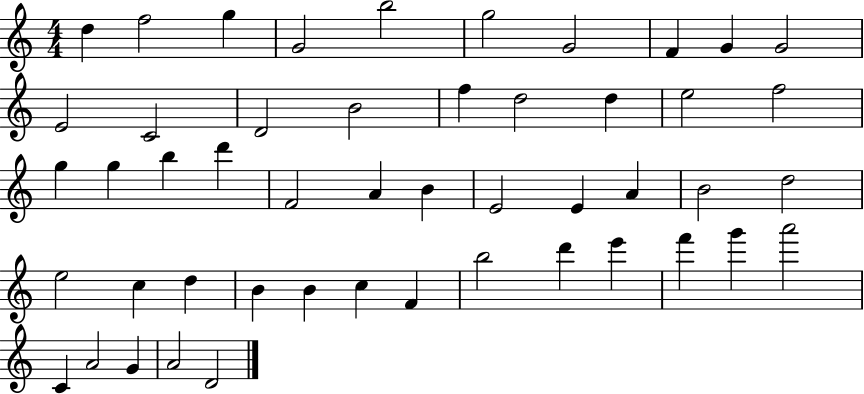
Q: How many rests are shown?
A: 0